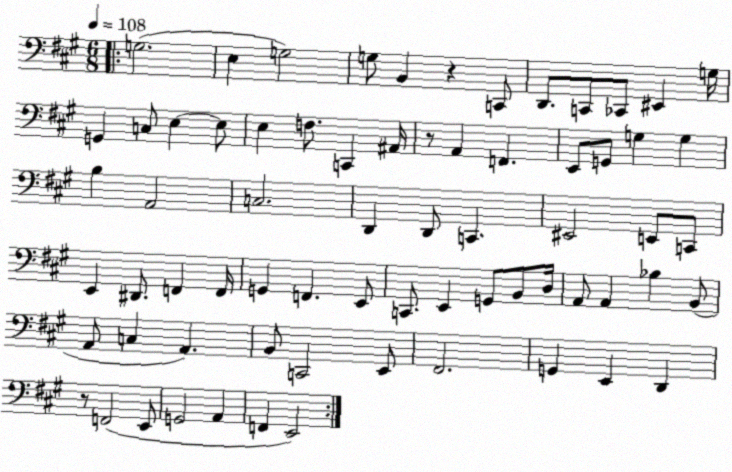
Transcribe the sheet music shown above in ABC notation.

X:1
T:
M:6/8
L:1/8
Q:1/4=108
K:A clef=bass
|: (=G,6 | E,2 =G,4) | =G, B,,2 z2 =C,, | D,,3/2 =C,, _C,, ^E,,2 =G,/2 |
=G,,2 =C, E,2- E, | E,2 =F,3/2 =C,,2 ^A,,/2 | z A,,2 =F,,3 | E,, =G,, =G,2 =G,2 |
B,2 A,,4 | =C,6 | D,,2 D,, =C,,3 | ^E,,4 =E,, =C,, |
E,,2 ^D,,3/2 =F,,2 =F,,/2 | =G,,2 =F,,3 E,, | =C,,3/2 E,,2 =G,, B,, D,/2 | A,, A,,2 _B,2 (=B,, |
A,, =C,2 A,,3) | B,, =C,,4 E,, | F,,6 | =G,,2 E,,2 D,,2 |
z (=F,,4 E,, | =G,,4 A,,2 | =F,,2 E,,4) :|